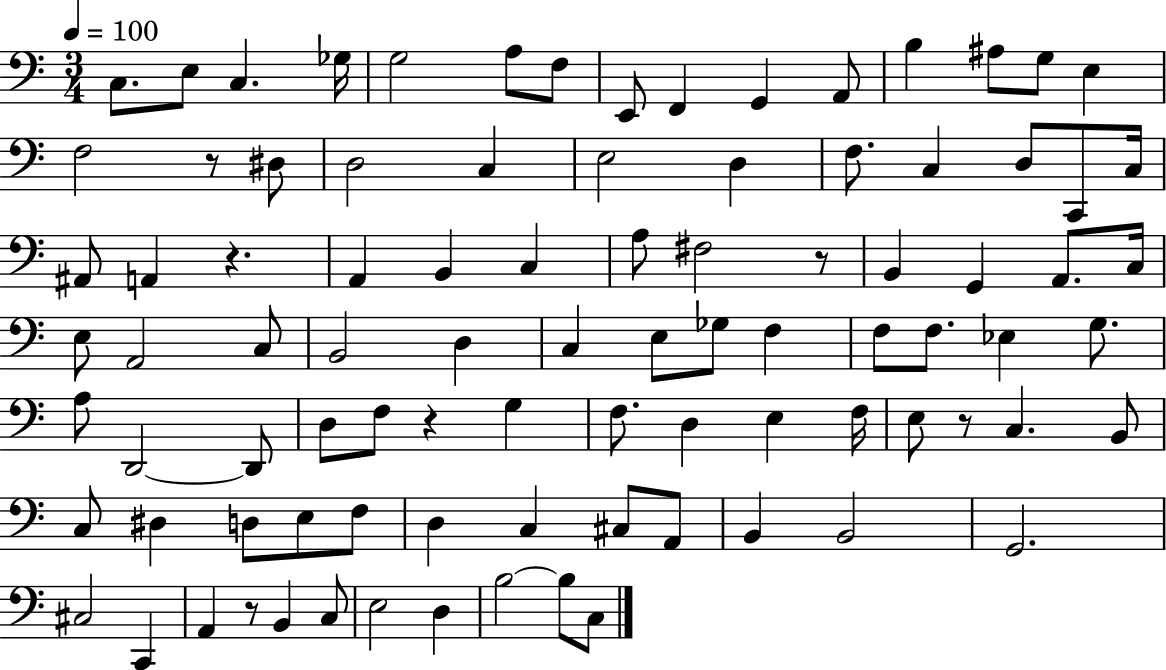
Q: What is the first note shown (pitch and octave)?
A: C3